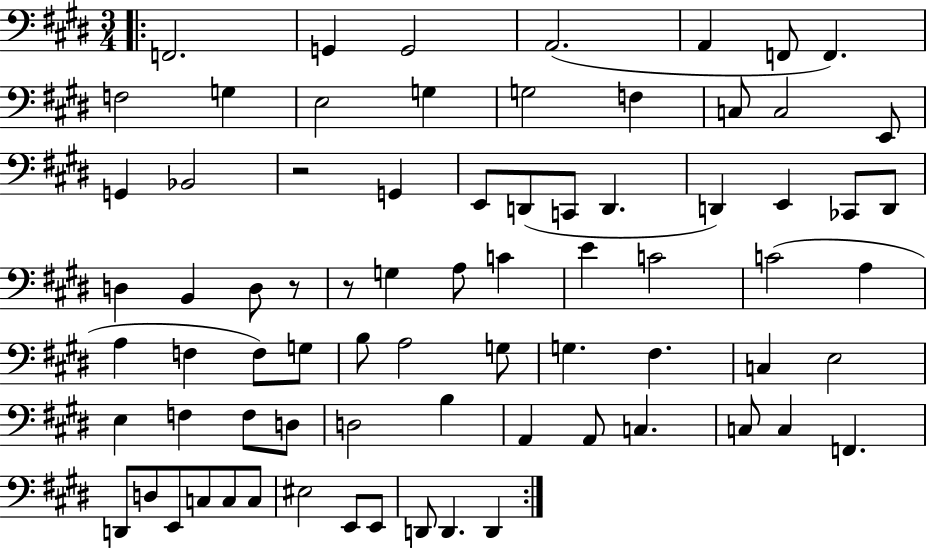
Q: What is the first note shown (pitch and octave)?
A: F2